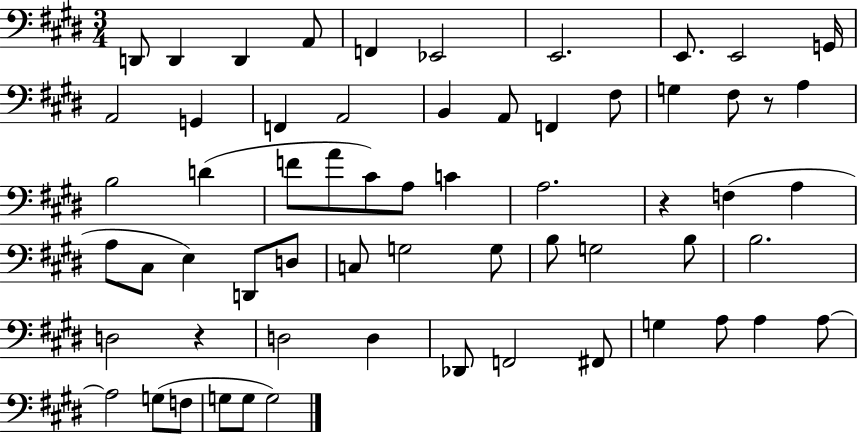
D2/e D2/q D2/q A2/e F2/q Eb2/h E2/h. E2/e. E2/h G2/s A2/h G2/q F2/q A2/h B2/q A2/e F2/q F#3/e G3/q F#3/e R/e A3/q B3/h D4/q F4/e A4/e C#4/e A3/e C4/q A3/h. R/q F3/q A3/q A3/e C#3/e E3/q D2/e D3/e C3/e G3/h G3/e B3/e G3/h B3/e B3/h. D3/h R/q D3/h D3/q Db2/e F2/h F#2/e G3/q A3/e A3/q A3/e A3/h G3/e F3/e G3/e G3/e G3/h